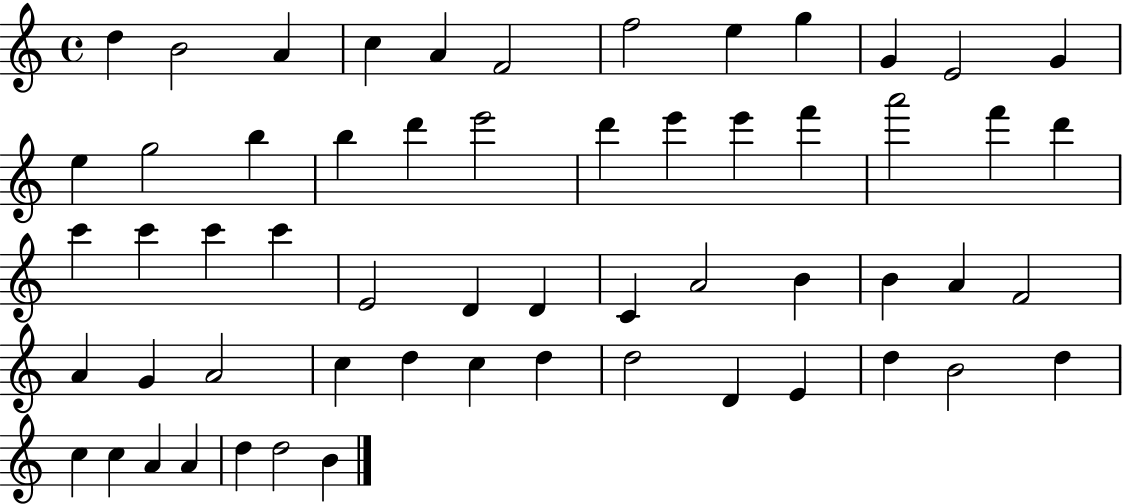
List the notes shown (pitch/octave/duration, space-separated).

D5/q B4/h A4/q C5/q A4/q F4/h F5/h E5/q G5/q G4/q E4/h G4/q E5/q G5/h B5/q B5/q D6/q E6/h D6/q E6/q E6/q F6/q A6/h F6/q D6/q C6/q C6/q C6/q C6/q E4/h D4/q D4/q C4/q A4/h B4/q B4/q A4/q F4/h A4/q G4/q A4/h C5/q D5/q C5/q D5/q D5/h D4/q E4/q D5/q B4/h D5/q C5/q C5/q A4/q A4/q D5/q D5/h B4/q